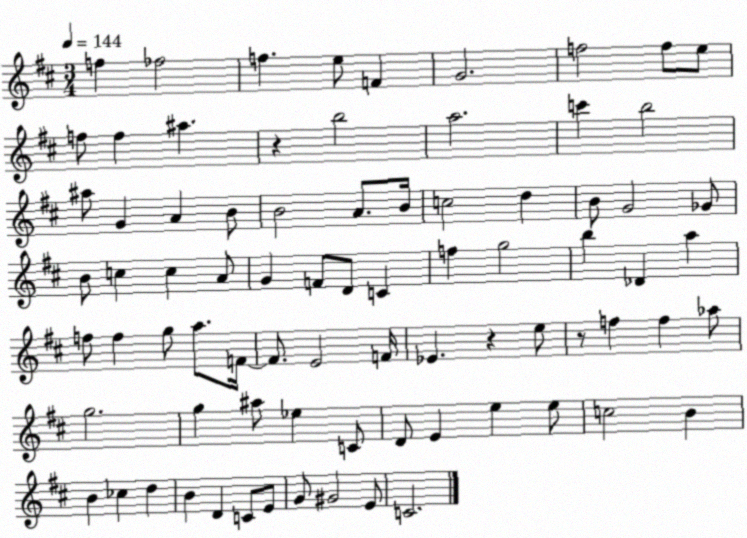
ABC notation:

X:1
T:
M:3/4
L:1/8
Q:1/4=144
K:D
=f2 _f4 | =f3 e =F2 | G6 | =f4 =f e |
=f =f2 ^a3 | z2 b4 | a6 | =c'2 b4 |
^a G2 =A2 B | B4 A3/2 B/2 | =c4 d2 | B G4 _G |
B =c2 =c2 A | G2 =F D =C2 | =f2 g4 | b2 _D2 a2 |
=f =f2 g a3/2 =F/2- | =F3/2 E4 =F/2 | _E3 z2 =e | z =f2 =f2 _a |
g6 | g2 ^a _e2 =C | D E2 e2 e | =c4 B2 |
B2 _c2 d2 | B2 D2 =C E | G ^G4 E | =C6 |]